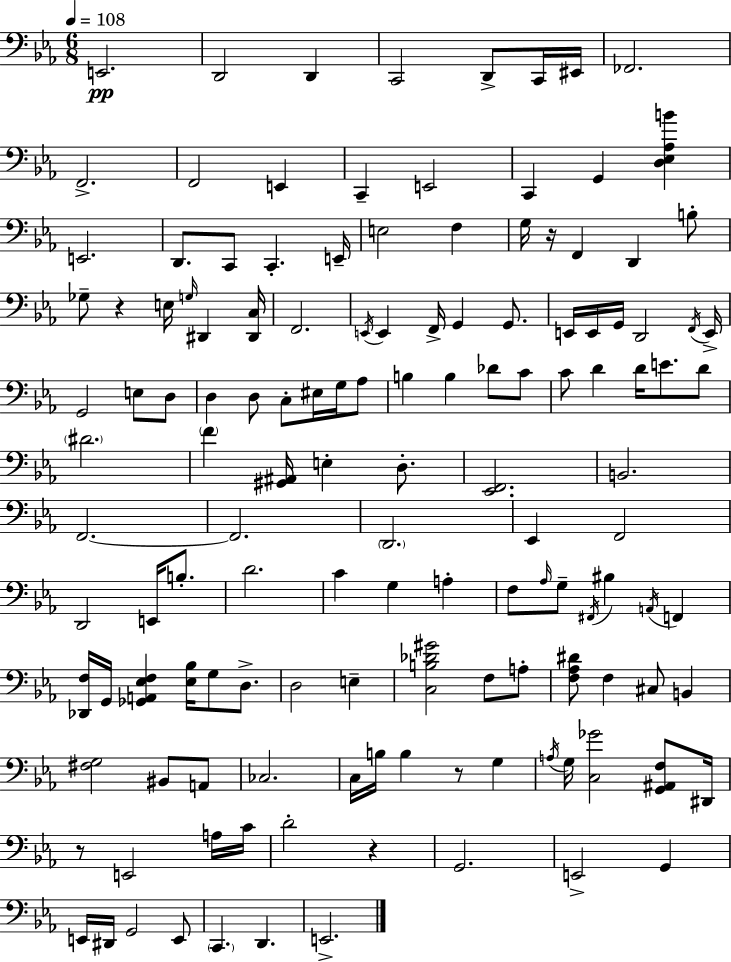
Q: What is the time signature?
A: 6/8